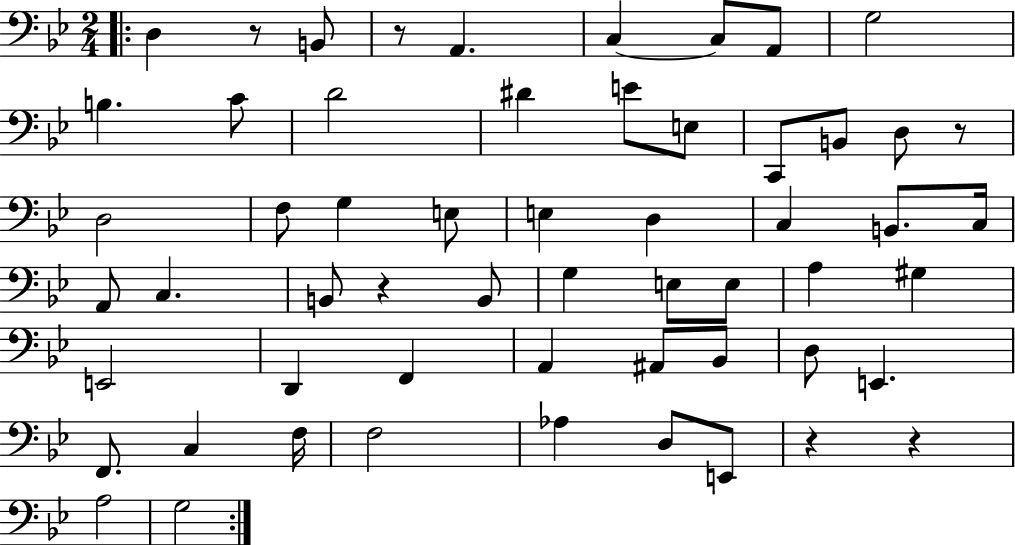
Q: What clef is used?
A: bass